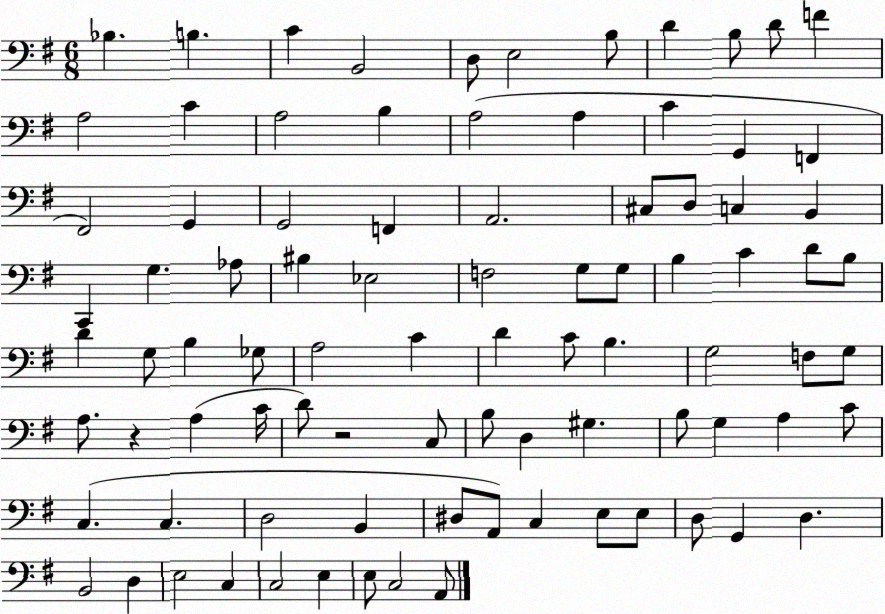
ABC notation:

X:1
T:
M:6/8
L:1/8
K:G clef=bass
_B,3 =B,3 | C2 B,,4 | D, E,4 B, | D2 B, D =F2 |
A,4 C2 | A,4 B,2 | (A,4 A,2 | C2 G,,2 =F,,2 |
F,,4) G,,2 | G,,4 =F,,2 | A,,6 | ^C, D, =C,2 B,,2 |
C,,2 G,3 _A, | ^B,2 _E,4 | =F,4 G, G, | B,2 C2 D B, |
D2 G, B,2 _G, | A,4 C2 | D2 C B,3 | G,4 =F, G, |
A,3/2 z2 (A,2 C/2 | D) z4 C, | B, D,2 ^G,3 | B, G,2 A,2 C |
(C,3 C,3 | D,4 B,,2 | ^D, A,,) C,2 E, E, | D, G,,2 D,3 |
B,,4 D,2 | E,4 C,2 | C,4 E,2 | E, C,4 A,, |]